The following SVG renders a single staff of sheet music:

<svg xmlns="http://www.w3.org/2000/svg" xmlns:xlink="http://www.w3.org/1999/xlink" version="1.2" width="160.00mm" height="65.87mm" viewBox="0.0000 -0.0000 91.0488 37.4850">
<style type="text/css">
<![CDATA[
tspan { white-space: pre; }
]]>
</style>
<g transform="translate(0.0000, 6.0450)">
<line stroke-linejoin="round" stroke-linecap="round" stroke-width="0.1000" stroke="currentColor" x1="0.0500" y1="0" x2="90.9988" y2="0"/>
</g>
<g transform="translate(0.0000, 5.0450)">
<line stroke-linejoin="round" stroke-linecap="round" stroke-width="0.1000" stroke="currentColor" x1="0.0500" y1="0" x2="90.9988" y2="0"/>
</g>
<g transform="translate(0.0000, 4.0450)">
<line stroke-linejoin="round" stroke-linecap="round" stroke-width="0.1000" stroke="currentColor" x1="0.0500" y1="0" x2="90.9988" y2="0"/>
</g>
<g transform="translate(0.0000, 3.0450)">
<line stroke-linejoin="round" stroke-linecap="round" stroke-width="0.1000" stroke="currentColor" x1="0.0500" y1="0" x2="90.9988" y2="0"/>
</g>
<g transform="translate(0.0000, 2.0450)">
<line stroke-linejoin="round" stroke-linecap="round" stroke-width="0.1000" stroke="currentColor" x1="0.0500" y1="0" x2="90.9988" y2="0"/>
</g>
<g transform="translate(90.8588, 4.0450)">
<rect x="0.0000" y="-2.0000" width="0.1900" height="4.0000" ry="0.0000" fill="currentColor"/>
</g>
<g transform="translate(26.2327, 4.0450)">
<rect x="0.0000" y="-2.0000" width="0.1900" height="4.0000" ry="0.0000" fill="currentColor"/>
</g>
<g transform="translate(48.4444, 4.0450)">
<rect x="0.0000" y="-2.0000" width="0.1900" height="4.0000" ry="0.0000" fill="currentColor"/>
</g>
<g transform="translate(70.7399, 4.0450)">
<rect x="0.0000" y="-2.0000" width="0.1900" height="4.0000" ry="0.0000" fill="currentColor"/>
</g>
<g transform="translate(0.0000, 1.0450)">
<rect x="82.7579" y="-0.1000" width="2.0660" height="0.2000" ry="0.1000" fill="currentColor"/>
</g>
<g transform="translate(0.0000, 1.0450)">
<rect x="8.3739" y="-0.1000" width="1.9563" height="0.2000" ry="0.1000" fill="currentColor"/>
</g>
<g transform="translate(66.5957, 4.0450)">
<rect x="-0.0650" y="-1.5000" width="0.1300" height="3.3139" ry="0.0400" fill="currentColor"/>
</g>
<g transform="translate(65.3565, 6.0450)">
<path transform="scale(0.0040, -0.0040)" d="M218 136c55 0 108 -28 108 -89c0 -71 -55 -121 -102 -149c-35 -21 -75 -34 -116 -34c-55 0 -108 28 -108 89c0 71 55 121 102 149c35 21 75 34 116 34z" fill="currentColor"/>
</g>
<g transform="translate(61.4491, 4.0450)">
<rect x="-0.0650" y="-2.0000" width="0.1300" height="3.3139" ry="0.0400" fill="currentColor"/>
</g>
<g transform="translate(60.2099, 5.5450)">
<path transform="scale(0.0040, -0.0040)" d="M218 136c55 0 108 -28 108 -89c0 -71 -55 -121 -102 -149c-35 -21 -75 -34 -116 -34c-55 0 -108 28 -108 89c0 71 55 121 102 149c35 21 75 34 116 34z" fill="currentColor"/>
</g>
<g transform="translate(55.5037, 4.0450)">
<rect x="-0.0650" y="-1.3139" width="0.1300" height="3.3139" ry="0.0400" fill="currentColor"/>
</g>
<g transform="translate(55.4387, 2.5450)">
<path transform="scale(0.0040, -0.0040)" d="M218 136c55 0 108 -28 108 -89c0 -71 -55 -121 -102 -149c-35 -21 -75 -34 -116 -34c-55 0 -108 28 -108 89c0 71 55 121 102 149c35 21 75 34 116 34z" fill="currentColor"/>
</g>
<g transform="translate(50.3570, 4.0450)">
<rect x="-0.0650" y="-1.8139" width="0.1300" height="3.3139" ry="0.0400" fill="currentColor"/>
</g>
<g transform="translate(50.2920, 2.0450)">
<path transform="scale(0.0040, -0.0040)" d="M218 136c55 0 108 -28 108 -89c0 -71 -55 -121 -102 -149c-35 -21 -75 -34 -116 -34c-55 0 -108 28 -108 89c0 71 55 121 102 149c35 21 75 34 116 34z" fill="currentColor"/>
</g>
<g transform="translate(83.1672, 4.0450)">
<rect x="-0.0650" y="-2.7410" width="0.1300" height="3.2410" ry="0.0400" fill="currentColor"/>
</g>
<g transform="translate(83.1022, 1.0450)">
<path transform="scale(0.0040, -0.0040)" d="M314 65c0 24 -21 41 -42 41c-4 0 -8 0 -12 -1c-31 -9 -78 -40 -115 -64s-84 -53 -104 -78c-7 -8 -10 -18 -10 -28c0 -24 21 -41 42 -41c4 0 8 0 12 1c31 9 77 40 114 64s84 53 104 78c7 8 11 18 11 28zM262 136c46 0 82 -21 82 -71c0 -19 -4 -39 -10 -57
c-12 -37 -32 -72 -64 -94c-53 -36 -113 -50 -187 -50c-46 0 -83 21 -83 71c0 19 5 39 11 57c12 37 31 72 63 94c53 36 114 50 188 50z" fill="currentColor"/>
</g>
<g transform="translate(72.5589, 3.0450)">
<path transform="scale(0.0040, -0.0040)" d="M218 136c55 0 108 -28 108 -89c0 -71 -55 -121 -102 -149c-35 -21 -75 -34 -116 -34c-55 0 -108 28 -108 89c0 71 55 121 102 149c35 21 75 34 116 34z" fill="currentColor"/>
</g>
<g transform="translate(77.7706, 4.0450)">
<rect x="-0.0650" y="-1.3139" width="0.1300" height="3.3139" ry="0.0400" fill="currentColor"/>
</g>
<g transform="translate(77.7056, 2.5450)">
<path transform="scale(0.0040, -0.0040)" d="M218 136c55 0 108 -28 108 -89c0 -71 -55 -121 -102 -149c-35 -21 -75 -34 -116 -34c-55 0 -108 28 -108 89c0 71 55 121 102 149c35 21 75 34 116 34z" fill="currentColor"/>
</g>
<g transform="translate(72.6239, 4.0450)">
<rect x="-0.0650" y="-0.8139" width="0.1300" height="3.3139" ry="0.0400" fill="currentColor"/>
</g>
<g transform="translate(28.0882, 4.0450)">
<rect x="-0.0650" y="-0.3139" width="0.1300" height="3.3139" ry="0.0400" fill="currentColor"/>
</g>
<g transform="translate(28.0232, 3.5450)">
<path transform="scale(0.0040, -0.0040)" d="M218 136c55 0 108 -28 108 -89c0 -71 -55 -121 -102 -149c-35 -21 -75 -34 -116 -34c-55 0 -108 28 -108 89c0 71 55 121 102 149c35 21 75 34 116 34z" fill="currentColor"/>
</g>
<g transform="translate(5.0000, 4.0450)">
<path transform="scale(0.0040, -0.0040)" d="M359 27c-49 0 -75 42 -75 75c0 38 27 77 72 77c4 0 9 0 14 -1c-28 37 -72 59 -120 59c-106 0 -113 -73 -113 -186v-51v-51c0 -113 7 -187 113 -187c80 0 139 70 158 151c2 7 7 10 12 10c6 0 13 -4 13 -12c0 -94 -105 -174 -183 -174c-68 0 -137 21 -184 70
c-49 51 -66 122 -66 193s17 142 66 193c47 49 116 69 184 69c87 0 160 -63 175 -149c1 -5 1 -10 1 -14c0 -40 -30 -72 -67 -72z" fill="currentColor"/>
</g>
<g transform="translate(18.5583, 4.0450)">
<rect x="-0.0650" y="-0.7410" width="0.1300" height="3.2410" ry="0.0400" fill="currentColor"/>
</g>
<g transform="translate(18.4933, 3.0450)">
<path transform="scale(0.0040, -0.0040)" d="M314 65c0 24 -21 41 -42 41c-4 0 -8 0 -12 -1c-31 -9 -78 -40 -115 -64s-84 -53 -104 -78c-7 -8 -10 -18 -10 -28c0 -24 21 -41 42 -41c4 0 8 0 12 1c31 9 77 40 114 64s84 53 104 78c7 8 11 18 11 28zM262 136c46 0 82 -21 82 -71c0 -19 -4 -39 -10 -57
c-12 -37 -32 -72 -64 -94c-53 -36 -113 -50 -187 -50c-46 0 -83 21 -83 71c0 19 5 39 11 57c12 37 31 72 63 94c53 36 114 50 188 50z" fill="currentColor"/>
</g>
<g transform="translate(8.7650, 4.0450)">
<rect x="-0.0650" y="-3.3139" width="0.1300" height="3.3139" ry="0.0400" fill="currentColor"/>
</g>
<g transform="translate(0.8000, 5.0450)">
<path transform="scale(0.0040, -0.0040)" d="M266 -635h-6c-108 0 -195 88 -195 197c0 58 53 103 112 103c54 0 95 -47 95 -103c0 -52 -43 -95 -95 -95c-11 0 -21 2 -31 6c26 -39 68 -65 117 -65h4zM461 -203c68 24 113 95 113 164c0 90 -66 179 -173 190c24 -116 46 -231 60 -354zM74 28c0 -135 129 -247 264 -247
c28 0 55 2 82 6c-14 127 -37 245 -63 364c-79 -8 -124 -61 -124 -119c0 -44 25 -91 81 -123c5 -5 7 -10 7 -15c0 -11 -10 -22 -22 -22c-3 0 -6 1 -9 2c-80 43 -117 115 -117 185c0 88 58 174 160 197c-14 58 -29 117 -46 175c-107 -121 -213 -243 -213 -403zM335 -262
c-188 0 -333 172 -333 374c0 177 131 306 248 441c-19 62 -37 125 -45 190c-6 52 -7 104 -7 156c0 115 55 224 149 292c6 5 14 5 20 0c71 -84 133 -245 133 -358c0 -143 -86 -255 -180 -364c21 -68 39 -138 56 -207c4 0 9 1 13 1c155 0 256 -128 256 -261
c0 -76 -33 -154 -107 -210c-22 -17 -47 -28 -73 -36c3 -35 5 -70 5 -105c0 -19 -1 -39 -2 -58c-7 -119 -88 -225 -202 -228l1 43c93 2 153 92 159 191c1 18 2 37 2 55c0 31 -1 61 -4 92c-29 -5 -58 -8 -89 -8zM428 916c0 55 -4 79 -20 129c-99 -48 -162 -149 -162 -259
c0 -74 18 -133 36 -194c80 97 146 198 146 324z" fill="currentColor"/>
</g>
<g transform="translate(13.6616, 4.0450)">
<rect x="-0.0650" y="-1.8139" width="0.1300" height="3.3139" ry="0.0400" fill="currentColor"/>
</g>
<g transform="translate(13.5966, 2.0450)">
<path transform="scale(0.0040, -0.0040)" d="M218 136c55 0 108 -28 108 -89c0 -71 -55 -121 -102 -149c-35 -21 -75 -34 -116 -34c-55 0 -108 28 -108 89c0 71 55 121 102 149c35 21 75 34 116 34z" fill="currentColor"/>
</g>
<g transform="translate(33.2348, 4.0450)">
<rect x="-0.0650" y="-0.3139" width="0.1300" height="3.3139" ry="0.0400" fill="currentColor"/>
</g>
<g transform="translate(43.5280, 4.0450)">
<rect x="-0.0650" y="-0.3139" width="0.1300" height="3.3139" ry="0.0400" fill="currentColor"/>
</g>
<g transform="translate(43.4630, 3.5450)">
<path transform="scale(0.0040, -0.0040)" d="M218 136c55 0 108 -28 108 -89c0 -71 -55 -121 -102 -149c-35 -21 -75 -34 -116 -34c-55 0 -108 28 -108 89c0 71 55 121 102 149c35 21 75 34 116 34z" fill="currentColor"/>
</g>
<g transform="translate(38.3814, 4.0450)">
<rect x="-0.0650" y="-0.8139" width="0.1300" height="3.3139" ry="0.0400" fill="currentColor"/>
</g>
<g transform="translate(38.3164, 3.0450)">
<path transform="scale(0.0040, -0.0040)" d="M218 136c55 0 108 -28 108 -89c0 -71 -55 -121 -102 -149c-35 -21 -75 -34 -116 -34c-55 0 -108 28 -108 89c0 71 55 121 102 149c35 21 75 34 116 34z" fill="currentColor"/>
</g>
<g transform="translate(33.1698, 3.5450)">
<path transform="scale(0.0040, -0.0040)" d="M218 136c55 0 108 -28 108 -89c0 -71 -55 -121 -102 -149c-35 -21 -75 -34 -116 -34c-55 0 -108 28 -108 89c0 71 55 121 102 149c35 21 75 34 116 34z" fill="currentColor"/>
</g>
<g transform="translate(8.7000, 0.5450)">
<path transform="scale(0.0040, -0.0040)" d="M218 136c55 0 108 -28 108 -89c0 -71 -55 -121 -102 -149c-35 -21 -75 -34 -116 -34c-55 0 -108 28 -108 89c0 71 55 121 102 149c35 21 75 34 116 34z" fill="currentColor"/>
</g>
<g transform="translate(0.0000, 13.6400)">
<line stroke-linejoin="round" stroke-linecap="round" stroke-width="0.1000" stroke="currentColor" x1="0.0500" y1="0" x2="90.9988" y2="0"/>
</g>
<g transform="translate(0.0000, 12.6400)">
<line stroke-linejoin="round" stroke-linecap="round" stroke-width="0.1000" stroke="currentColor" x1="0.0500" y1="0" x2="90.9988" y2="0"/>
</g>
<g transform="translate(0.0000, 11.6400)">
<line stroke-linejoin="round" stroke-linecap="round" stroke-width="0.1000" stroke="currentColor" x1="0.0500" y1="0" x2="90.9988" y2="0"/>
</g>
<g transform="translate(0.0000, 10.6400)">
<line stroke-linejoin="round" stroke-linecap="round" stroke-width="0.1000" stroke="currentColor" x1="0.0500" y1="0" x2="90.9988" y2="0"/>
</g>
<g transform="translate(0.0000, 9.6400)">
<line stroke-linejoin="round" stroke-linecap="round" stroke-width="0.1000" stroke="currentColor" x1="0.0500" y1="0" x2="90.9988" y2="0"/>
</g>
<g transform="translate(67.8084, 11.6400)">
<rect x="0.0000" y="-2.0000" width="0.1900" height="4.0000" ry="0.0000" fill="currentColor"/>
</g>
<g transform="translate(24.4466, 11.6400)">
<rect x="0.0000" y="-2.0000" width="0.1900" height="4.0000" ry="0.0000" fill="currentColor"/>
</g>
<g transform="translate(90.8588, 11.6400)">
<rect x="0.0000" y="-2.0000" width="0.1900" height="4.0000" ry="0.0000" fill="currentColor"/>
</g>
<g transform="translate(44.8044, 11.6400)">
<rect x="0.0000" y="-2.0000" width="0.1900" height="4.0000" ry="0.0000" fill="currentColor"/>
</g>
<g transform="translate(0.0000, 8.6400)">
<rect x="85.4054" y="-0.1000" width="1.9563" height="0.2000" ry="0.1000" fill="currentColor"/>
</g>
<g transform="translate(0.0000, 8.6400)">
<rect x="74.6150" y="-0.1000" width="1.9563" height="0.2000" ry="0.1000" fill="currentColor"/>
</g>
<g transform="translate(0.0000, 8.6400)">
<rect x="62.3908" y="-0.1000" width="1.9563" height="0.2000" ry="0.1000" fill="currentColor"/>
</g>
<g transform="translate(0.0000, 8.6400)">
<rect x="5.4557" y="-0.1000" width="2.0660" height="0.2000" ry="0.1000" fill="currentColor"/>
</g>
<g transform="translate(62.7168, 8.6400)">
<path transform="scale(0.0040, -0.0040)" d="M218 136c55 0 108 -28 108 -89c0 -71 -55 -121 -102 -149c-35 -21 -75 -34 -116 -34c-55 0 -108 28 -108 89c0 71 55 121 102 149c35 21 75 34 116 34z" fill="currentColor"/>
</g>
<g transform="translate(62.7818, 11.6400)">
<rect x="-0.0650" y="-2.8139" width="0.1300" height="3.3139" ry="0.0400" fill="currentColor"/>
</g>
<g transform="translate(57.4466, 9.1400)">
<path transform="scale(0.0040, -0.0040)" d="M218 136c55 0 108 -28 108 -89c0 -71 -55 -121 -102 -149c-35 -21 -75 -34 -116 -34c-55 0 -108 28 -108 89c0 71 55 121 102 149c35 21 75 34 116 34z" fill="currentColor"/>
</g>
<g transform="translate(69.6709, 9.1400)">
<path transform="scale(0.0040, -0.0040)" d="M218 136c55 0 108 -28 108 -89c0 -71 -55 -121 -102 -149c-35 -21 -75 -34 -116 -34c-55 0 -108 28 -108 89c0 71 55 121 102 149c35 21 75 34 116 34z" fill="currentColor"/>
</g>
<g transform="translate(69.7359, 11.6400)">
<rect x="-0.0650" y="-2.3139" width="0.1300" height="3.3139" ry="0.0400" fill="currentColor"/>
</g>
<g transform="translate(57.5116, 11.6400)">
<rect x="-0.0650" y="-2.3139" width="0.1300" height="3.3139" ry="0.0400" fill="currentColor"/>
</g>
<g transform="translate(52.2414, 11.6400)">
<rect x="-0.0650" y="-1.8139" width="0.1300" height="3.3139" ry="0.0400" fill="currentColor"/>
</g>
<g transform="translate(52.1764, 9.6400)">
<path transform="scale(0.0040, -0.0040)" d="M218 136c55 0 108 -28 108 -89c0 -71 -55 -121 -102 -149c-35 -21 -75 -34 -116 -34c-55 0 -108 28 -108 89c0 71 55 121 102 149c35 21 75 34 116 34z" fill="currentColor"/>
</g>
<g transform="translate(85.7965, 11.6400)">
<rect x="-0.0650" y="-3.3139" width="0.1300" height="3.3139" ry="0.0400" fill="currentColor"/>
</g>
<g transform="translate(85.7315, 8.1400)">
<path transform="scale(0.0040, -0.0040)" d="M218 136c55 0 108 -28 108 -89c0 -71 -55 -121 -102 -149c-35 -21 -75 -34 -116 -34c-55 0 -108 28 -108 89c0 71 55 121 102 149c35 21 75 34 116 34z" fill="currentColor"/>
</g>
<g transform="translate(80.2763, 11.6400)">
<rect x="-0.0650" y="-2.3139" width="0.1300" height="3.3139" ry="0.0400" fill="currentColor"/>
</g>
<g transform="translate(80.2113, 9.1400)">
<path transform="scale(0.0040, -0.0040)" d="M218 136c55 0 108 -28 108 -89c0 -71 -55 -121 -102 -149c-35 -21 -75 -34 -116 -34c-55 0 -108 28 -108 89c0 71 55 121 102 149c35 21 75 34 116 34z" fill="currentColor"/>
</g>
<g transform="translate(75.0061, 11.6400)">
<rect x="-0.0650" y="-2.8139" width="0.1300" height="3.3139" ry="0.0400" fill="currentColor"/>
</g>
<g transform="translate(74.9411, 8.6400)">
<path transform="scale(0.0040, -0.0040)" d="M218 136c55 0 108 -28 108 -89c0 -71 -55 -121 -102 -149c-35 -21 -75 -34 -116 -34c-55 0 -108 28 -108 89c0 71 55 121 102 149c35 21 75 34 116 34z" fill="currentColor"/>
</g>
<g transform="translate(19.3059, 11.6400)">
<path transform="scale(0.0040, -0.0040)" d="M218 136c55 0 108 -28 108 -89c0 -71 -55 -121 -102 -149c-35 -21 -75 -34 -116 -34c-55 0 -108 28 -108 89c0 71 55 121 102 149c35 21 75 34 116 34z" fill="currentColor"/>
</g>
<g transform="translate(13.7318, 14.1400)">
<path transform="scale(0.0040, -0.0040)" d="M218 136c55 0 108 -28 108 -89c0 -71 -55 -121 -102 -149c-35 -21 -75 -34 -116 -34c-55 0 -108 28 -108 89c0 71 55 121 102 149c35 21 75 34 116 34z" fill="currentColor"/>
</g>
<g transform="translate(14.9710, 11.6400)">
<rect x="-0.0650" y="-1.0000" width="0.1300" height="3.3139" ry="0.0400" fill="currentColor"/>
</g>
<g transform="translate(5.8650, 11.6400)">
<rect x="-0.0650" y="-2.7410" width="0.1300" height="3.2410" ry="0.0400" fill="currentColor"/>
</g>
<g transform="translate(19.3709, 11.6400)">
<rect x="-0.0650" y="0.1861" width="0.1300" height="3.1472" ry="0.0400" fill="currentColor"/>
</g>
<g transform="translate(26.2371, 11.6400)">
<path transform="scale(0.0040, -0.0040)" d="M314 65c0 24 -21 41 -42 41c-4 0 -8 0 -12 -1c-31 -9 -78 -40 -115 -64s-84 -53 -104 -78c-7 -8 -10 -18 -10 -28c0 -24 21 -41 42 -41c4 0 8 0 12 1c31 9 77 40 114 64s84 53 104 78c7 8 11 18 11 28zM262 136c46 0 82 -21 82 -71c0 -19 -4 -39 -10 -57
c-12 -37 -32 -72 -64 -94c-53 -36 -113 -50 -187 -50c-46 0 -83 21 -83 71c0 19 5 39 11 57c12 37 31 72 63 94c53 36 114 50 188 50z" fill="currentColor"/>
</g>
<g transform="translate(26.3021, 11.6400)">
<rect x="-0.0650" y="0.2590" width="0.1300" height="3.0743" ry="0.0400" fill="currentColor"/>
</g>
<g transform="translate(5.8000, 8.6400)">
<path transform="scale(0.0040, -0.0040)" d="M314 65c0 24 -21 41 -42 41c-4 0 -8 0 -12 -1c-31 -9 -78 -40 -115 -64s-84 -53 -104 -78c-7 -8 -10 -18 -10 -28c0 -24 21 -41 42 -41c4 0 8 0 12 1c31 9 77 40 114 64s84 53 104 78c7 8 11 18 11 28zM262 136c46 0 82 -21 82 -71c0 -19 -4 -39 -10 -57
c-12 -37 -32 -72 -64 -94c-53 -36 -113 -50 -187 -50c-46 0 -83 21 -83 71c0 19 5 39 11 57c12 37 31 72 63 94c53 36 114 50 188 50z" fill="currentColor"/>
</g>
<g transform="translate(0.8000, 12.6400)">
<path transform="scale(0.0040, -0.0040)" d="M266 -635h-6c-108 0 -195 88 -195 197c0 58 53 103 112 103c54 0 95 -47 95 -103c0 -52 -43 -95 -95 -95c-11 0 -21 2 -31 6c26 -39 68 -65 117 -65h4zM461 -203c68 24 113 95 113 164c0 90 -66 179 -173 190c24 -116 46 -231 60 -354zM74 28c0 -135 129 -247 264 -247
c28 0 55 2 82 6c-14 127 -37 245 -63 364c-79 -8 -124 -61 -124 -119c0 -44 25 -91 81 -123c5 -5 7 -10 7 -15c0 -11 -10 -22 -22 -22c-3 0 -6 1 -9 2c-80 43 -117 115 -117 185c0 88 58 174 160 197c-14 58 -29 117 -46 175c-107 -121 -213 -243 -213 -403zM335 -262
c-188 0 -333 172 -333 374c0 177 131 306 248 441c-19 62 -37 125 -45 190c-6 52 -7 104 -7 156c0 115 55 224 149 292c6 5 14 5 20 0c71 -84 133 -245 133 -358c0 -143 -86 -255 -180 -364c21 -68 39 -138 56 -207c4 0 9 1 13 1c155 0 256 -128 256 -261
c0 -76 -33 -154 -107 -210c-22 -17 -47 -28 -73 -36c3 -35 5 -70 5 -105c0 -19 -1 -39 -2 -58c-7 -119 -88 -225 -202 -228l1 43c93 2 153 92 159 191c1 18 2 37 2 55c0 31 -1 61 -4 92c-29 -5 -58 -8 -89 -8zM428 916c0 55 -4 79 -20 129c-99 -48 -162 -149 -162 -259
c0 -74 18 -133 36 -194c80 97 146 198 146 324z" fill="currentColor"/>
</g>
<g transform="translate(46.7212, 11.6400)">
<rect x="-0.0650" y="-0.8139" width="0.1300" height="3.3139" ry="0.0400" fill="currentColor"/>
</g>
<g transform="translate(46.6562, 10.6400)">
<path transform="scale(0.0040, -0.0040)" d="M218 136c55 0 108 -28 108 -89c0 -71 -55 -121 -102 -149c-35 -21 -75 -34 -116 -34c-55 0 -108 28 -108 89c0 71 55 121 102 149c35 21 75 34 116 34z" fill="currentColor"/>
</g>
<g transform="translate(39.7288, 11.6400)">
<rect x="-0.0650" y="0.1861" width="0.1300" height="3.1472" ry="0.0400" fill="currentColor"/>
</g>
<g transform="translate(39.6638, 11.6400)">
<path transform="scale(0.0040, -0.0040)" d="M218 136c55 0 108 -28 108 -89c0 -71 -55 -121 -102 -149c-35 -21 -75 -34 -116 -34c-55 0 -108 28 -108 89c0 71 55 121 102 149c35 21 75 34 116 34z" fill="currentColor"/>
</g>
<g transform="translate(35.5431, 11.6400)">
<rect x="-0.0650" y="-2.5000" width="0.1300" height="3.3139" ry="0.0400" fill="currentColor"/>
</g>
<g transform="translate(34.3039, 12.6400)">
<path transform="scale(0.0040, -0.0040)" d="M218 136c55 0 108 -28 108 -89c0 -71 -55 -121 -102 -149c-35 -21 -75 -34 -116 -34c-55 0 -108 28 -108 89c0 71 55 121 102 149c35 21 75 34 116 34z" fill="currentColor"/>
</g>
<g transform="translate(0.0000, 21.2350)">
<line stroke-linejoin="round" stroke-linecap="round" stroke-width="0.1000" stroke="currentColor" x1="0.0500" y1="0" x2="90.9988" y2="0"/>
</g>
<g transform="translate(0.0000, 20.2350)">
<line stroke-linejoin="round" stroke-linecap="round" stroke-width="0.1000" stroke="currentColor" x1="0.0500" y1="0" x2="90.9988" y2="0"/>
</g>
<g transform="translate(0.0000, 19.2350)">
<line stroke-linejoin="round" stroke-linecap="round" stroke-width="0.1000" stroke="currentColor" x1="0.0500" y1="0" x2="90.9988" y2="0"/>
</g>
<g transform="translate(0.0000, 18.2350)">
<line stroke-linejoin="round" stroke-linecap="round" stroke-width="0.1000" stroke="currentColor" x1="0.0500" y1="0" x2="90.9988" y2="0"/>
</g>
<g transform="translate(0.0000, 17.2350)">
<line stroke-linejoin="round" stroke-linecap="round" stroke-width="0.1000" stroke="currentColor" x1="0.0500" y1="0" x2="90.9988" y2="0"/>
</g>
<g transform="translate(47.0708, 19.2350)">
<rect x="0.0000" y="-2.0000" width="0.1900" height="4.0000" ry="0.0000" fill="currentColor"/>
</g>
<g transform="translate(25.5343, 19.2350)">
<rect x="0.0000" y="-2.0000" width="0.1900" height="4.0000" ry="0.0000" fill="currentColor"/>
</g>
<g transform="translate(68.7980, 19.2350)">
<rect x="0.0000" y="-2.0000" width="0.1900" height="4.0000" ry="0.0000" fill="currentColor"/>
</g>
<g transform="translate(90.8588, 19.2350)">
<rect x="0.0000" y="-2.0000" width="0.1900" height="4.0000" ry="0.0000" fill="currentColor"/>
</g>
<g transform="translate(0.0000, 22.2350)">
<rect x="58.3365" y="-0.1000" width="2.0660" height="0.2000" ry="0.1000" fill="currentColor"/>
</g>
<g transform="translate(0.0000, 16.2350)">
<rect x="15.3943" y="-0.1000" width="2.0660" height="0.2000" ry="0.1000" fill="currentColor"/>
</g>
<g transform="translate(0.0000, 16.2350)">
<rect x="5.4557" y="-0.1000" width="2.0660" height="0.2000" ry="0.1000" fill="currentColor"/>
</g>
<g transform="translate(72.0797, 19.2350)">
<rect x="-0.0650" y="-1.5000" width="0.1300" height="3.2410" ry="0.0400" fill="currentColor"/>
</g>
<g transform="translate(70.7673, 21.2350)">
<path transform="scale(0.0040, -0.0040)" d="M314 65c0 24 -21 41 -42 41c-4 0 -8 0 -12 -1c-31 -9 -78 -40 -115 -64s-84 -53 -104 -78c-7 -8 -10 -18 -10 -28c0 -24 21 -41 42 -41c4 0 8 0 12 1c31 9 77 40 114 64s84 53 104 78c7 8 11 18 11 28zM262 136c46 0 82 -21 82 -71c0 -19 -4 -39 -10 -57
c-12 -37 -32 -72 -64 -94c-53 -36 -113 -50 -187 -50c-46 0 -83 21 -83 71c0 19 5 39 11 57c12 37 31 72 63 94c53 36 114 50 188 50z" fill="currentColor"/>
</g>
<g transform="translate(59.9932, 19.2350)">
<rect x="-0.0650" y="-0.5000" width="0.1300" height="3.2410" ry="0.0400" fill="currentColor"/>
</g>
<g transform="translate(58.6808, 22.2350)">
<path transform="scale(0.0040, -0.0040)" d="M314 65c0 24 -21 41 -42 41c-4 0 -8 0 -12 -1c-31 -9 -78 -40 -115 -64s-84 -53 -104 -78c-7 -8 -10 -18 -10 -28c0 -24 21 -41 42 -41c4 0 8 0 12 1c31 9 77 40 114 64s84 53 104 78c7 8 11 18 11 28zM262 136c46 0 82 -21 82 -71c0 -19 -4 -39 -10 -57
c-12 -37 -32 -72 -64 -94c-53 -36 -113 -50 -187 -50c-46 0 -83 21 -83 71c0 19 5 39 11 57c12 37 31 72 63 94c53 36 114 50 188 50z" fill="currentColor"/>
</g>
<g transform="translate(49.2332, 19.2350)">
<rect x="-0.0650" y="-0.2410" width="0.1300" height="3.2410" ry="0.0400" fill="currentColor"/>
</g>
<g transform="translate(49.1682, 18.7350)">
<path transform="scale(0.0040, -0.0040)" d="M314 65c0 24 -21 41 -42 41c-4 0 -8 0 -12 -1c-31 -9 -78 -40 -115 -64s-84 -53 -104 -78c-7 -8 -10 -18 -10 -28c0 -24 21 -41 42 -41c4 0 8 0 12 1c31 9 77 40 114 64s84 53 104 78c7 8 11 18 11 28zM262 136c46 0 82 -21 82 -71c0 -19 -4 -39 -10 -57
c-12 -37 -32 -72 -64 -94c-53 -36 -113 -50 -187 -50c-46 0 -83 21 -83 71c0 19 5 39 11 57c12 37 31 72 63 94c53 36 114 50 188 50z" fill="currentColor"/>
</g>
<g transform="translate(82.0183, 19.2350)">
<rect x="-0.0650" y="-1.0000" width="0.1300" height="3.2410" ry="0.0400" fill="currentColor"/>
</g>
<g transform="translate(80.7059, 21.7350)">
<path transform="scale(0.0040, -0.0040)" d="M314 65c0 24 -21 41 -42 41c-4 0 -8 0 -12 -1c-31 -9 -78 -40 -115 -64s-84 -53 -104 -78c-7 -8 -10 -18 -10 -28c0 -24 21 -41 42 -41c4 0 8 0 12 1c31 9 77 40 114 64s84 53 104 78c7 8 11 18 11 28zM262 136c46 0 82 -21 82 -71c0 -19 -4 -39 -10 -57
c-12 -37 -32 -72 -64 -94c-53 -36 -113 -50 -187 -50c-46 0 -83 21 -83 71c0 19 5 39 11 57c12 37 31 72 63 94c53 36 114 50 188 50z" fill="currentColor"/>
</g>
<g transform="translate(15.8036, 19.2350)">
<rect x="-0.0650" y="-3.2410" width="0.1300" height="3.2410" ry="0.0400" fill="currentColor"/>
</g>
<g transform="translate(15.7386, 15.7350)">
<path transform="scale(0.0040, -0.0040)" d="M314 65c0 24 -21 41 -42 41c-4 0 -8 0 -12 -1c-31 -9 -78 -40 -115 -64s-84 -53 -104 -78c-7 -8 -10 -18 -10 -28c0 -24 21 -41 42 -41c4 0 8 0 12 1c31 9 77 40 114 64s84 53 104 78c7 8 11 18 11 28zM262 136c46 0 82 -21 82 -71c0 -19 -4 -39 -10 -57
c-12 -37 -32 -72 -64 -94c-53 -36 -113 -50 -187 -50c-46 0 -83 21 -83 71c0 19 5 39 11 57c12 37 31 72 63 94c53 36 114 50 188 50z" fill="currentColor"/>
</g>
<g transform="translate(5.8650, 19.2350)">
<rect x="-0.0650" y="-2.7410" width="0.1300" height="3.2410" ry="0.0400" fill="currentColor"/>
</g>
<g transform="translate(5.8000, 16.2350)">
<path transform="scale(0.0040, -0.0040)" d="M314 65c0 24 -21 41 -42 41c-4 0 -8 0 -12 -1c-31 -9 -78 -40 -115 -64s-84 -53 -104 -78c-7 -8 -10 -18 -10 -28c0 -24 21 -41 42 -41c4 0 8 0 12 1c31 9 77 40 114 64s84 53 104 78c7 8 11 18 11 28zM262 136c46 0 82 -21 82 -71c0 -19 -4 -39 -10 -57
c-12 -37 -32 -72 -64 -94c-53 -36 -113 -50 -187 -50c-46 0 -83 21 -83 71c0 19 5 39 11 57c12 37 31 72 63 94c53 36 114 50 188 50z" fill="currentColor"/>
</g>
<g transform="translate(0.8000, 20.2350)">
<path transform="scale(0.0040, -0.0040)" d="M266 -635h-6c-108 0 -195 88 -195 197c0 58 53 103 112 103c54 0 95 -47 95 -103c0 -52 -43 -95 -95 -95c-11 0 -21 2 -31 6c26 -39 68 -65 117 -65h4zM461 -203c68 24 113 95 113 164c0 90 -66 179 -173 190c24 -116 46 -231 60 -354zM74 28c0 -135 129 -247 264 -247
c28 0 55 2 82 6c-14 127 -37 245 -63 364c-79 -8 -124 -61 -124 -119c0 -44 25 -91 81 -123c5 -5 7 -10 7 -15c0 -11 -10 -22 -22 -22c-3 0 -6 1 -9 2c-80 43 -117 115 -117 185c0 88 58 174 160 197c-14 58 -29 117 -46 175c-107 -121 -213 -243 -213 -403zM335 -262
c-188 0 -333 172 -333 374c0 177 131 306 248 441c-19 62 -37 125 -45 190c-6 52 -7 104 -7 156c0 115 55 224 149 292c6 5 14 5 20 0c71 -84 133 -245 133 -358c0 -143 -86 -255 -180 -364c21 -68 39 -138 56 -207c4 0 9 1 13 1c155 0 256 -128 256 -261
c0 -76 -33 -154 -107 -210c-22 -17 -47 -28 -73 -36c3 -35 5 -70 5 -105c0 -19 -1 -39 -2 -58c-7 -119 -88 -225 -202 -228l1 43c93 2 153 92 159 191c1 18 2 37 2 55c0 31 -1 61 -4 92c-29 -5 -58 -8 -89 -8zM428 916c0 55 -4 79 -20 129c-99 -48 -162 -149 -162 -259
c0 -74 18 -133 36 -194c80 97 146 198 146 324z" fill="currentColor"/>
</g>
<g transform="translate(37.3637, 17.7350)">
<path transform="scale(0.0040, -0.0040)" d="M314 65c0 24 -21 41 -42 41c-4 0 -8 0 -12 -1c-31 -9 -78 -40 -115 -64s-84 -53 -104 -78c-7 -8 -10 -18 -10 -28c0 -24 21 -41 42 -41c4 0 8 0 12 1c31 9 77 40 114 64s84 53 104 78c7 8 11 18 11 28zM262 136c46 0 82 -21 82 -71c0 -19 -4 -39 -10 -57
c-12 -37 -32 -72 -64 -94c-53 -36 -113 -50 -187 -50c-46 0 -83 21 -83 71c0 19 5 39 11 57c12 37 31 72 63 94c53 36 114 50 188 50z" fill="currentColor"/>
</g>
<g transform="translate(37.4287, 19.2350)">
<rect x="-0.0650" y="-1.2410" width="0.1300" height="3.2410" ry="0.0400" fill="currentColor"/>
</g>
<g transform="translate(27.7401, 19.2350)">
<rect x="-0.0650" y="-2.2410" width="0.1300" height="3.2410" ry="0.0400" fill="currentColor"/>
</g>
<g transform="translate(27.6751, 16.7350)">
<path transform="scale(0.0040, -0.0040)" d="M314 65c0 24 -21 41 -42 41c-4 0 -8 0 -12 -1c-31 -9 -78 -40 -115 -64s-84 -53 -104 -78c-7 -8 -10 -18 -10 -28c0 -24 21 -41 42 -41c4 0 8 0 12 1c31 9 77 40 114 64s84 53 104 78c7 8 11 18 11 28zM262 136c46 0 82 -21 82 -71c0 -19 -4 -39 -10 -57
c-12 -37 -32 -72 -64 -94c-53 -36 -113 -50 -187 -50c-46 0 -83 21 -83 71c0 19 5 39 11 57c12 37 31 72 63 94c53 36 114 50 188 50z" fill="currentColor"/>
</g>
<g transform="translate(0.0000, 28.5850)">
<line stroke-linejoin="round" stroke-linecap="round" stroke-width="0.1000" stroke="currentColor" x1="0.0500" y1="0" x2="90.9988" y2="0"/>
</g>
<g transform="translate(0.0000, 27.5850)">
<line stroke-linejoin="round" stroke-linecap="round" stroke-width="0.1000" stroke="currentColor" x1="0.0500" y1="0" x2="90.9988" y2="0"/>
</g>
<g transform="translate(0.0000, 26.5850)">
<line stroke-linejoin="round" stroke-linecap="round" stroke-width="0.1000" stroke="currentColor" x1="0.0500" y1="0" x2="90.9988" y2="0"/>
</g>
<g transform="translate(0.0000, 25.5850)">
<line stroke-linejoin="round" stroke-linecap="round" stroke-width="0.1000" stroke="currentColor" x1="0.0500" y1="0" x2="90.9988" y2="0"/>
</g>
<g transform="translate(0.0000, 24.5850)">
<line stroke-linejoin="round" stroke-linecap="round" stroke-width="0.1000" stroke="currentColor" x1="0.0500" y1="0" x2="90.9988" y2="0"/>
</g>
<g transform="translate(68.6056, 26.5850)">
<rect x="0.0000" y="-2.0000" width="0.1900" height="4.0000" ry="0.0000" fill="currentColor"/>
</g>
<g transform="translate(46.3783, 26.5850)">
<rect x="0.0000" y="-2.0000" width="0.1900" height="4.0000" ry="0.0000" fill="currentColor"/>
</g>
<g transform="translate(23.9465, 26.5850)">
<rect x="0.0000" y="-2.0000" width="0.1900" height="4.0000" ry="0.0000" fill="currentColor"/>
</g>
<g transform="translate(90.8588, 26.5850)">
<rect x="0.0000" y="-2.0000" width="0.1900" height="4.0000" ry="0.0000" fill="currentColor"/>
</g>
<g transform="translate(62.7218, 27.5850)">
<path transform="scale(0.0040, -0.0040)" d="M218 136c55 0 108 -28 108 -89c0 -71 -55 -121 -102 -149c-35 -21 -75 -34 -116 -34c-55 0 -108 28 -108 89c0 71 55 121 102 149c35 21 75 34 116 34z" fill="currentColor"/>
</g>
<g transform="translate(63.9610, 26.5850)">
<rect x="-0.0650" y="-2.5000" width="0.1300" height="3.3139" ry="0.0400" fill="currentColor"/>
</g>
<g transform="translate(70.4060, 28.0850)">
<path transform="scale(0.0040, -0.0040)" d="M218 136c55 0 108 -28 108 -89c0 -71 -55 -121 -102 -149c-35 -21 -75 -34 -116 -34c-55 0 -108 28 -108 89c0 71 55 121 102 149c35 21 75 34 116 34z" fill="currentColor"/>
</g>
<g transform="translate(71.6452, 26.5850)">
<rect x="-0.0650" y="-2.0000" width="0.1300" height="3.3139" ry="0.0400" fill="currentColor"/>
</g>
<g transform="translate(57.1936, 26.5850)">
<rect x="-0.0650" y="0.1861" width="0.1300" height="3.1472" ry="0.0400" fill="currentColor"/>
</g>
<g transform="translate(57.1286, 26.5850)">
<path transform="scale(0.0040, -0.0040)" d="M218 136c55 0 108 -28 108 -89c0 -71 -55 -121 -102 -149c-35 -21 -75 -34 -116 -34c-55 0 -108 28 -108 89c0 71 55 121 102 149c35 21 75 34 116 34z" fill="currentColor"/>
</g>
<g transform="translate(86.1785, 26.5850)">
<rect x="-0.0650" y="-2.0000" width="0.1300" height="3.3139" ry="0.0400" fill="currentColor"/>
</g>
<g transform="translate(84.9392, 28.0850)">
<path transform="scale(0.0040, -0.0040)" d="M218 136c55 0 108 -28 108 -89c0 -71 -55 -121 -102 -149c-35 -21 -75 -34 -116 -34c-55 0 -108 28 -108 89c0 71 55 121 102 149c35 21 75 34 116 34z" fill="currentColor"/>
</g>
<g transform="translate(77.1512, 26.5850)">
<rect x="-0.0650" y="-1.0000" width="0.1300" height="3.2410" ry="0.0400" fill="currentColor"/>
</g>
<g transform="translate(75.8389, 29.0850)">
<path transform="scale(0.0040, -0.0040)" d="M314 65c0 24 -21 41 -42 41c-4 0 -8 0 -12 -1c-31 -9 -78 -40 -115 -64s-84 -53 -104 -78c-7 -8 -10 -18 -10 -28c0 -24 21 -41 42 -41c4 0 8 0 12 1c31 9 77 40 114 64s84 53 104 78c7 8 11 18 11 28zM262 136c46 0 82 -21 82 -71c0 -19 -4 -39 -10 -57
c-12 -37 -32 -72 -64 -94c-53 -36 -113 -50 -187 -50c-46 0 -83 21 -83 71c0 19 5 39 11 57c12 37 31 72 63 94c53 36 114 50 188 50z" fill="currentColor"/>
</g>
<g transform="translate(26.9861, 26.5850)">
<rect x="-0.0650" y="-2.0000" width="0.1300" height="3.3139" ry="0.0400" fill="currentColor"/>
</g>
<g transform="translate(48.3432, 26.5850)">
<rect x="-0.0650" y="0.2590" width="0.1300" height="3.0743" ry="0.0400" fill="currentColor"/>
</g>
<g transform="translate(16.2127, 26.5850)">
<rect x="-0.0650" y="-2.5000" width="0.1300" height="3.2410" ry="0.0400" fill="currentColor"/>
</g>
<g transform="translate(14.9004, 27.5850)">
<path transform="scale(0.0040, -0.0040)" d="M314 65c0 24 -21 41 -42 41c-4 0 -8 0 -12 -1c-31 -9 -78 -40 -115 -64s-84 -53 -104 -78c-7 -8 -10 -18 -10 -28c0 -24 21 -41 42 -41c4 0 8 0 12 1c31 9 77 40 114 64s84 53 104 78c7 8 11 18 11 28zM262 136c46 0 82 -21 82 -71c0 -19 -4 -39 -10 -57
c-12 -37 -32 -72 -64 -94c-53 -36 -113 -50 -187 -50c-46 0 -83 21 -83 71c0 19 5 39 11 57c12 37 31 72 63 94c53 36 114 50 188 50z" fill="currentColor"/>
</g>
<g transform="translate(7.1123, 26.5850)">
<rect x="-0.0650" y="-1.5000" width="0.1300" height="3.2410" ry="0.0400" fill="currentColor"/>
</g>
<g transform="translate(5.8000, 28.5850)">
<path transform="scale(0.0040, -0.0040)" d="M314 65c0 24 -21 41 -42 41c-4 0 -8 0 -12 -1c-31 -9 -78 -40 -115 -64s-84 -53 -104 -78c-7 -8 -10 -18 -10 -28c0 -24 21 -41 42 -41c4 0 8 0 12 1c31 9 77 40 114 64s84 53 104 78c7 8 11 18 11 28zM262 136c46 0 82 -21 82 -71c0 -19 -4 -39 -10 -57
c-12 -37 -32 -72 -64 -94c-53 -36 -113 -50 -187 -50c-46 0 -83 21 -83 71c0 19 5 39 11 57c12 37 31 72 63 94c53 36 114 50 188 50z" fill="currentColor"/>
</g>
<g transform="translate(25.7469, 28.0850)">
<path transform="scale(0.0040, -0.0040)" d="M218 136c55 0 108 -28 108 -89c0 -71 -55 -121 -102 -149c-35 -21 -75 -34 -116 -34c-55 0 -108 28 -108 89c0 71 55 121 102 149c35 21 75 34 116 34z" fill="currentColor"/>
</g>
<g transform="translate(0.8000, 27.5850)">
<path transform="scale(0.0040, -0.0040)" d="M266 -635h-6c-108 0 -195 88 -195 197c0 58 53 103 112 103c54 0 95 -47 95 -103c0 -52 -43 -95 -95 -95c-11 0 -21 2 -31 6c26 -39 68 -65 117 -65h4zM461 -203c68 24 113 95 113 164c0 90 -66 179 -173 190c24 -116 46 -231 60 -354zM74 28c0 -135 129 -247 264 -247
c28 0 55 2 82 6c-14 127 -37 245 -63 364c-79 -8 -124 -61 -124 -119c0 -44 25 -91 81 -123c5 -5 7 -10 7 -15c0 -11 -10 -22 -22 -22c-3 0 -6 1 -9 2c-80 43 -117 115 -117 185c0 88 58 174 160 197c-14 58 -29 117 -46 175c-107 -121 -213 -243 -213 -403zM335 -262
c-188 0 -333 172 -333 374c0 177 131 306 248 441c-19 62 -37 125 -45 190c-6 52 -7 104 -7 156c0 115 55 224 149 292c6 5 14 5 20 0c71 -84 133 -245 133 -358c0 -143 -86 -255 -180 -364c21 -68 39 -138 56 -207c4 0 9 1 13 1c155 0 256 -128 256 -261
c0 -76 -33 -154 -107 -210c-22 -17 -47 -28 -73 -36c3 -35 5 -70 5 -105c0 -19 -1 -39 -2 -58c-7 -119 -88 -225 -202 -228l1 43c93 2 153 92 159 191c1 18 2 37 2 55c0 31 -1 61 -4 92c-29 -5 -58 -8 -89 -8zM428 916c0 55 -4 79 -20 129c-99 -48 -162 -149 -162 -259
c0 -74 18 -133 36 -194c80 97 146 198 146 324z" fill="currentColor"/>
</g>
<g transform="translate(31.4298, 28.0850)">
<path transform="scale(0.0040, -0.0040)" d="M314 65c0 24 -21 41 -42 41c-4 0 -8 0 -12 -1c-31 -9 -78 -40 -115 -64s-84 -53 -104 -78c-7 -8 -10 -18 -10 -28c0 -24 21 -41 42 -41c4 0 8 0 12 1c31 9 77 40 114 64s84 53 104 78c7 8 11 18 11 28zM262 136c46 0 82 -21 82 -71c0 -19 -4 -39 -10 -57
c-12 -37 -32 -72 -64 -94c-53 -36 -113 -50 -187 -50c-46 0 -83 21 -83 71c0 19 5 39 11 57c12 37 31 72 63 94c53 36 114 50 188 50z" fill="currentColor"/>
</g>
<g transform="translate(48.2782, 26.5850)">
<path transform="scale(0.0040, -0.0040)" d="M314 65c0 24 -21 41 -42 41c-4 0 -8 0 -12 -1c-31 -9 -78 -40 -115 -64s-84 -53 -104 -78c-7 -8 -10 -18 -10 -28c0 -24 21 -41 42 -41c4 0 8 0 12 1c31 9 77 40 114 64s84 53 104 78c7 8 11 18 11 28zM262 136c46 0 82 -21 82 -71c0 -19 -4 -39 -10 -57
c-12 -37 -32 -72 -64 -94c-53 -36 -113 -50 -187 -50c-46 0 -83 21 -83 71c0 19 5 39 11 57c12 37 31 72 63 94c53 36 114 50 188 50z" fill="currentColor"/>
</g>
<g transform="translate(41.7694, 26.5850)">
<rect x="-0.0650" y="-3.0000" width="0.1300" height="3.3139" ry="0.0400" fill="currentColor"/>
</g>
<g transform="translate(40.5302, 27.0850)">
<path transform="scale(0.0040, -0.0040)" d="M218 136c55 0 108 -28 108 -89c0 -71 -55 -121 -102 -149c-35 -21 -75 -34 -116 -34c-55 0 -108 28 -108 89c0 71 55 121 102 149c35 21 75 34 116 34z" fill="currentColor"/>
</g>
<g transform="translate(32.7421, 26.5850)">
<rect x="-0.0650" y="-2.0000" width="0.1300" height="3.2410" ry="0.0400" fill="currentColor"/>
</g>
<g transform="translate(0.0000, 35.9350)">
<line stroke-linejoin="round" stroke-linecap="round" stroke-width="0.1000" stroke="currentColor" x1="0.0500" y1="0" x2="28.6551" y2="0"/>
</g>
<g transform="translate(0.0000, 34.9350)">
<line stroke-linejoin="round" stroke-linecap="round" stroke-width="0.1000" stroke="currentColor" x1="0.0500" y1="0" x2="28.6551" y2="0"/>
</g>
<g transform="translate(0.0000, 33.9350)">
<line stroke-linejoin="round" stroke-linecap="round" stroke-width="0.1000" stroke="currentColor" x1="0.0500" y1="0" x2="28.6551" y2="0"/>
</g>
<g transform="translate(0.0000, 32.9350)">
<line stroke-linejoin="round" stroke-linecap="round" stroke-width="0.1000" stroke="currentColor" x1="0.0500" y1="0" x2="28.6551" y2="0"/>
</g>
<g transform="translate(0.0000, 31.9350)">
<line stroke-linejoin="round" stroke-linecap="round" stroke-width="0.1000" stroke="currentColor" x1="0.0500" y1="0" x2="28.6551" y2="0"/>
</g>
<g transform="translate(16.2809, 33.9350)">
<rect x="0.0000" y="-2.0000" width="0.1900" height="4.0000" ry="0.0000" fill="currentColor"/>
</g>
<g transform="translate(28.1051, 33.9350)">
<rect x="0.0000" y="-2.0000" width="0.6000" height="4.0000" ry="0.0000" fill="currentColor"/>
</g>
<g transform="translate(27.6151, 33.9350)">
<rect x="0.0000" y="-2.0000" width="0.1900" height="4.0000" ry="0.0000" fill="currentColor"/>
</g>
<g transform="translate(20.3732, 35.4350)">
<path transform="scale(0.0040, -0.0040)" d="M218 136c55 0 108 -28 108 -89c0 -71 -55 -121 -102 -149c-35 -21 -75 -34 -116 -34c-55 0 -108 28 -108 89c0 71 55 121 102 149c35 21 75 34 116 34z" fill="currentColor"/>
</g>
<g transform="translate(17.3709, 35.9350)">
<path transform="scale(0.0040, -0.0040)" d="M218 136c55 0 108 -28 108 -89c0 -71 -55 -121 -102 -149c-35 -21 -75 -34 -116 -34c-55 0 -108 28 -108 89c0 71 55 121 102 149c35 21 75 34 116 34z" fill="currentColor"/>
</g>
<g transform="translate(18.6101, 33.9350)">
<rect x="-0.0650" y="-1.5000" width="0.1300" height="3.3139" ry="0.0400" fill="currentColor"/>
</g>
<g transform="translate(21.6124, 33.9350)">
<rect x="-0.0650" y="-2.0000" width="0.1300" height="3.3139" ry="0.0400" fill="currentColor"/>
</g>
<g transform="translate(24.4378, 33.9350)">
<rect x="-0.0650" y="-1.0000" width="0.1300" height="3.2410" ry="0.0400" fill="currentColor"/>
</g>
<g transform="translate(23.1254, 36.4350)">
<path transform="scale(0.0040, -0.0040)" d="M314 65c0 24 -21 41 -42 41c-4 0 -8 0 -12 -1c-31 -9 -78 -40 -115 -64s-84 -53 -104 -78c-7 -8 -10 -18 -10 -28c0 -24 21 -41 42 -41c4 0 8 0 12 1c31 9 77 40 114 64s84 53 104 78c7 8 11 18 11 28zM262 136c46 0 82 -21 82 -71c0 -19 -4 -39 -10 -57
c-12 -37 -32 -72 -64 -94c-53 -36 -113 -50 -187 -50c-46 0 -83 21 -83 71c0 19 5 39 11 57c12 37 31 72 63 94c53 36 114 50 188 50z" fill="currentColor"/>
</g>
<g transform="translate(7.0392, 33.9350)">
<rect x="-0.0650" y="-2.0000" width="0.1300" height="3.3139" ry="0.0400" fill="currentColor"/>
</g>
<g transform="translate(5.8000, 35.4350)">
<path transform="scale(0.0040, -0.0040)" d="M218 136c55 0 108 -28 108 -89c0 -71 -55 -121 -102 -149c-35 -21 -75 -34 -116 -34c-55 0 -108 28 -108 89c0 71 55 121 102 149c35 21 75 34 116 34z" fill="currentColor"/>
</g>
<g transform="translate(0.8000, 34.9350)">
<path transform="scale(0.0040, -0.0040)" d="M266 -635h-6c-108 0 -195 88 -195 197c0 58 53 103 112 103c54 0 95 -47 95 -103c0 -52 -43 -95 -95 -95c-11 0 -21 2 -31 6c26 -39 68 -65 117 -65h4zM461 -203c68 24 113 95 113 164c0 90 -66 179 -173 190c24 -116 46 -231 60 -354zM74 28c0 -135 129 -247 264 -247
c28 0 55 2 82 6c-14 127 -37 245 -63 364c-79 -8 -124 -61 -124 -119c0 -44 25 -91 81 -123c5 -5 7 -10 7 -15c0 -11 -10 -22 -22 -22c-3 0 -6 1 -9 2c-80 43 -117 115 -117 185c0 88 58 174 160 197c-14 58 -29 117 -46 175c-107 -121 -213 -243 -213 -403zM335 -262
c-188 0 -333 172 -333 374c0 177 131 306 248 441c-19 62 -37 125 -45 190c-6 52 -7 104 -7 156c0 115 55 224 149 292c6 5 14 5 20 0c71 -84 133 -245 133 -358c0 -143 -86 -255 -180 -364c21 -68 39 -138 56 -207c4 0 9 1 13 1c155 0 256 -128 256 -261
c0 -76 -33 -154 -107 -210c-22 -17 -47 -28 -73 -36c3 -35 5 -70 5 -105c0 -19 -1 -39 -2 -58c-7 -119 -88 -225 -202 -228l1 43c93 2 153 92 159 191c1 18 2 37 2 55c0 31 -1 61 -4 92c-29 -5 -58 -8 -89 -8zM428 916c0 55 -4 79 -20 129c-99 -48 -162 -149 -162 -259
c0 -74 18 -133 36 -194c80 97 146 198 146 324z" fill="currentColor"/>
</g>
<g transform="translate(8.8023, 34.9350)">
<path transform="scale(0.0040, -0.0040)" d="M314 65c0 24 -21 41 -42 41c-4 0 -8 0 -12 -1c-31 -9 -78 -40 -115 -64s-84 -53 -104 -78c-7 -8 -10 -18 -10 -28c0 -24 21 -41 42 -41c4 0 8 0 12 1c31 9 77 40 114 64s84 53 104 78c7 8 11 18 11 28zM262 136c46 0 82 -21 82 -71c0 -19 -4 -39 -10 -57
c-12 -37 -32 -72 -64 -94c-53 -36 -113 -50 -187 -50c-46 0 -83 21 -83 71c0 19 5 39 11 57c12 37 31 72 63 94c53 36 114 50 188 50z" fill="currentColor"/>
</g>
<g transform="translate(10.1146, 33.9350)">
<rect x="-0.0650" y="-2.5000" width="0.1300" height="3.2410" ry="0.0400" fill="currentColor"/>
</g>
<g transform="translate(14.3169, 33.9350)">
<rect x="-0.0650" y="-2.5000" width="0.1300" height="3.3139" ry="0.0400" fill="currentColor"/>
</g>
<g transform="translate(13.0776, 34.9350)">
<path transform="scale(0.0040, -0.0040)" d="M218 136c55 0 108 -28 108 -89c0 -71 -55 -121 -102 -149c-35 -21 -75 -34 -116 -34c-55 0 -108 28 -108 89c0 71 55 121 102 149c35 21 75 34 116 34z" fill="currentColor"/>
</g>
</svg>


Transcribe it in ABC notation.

X:1
T:
M:C
L:1/8
K:C
b2 f2 d4 | c2 c2 d2 c2 | f2 e2 F2 E2 | d2 e2 a4 |
a4 D2 B2 | B4 G2 B2 | d2 f2 g2 a2 | g2 a2 g2 b2 |
a4 b4 | g4 e4 | c4 C4 | E4 D4 |
E4 G4 | F2 F4 A2 | B4 B2 G2 | F2 D4 F2 |
F2 G4 G2 | E2 F2 D4 |]